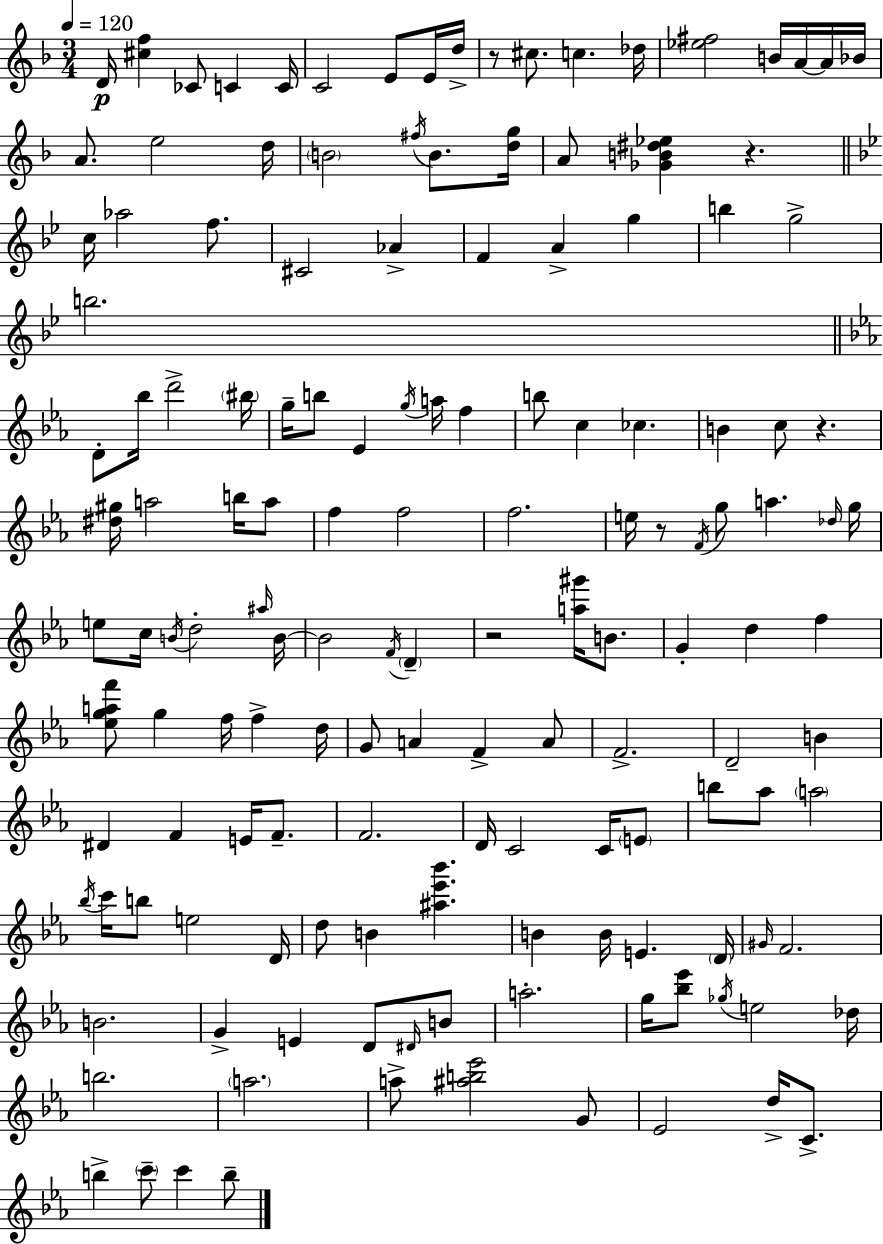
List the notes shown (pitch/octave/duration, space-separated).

D4/s [C#5,F5]/q Cb4/e C4/q C4/s C4/h E4/e E4/s D5/s R/e C#5/e. C5/q. Db5/s [Eb5,F#5]/h B4/s A4/s A4/s Bb4/s A4/e. E5/h D5/s B4/h {F#5/s} B4/e. [D5,G5]/s A4/e [Gb4,B4,D#5,Eb5]/q R/q. C5/s Ab5/h F5/e. C#4/h Ab4/q F4/q A4/q G5/q B5/q G5/h B5/h. D4/e Bb5/s D6/h B#5/s G5/s B5/e Eb4/q {G5/s} A5/s F5/q B5/e C5/q Cb5/q. B4/q C5/e R/q. [D#5,G#5]/s A5/h B5/s A5/e F5/q F5/h F5/h. E5/s R/e {F4/s} G5/e A5/q. {Db5/s} G5/s E5/e C5/s {B4/s} D5/h {A#5/s} B4/s B4/h {F4/s} D4/q R/h [A5,G#6]/s B4/e. G4/q D5/q F5/q [Eb5,G5,A5,F6]/e G5/q F5/s F5/q D5/s G4/e A4/q F4/q A4/e F4/h. D4/h B4/q D#4/q F4/q E4/s F4/e. F4/h. D4/s C4/h C4/s E4/e B5/e Ab5/e A5/h {Bb5/s} C6/s B5/e E5/h D4/s D5/e B4/q [A#5,Eb6,Bb6]/q. B4/q B4/s E4/q. D4/s {G#4/s} F4/h. B4/h. G4/q E4/q D4/e {D#4/s} B4/e A5/h. G5/s [Bb5,Eb6]/e {Gb5/s} E5/h Db5/s B5/h. A5/h. A5/e [A#5,B5,Eb6]/h G4/e Eb4/h D5/s C4/e. B5/q C6/e C6/q B5/e